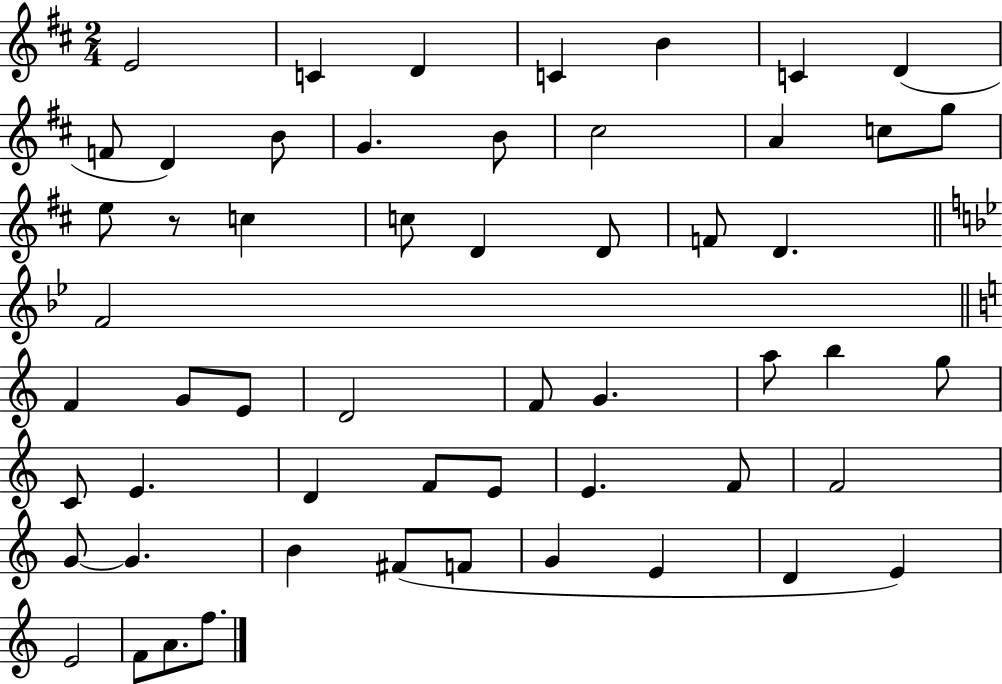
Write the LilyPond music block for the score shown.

{
  \clef treble
  \numericTimeSignature
  \time 2/4
  \key d \major
  e'2 | c'4 d'4 | c'4 b'4 | c'4 d'4( | \break f'8 d'4) b'8 | g'4. b'8 | cis''2 | a'4 c''8 g''8 | \break e''8 r8 c''4 | c''8 d'4 d'8 | f'8 d'4. | \bar "||" \break \key bes \major f'2 | \bar "||" \break \key c \major f'4 g'8 e'8 | d'2 | f'8 g'4. | a''8 b''4 g''8 | \break c'8 e'4. | d'4 f'8 e'8 | e'4. f'8 | f'2 | \break g'8~ g'4. | b'4 fis'8( f'8 | g'4 e'4 | d'4 e'4) | \break e'2 | f'8 a'8. f''8. | \bar "|."
}